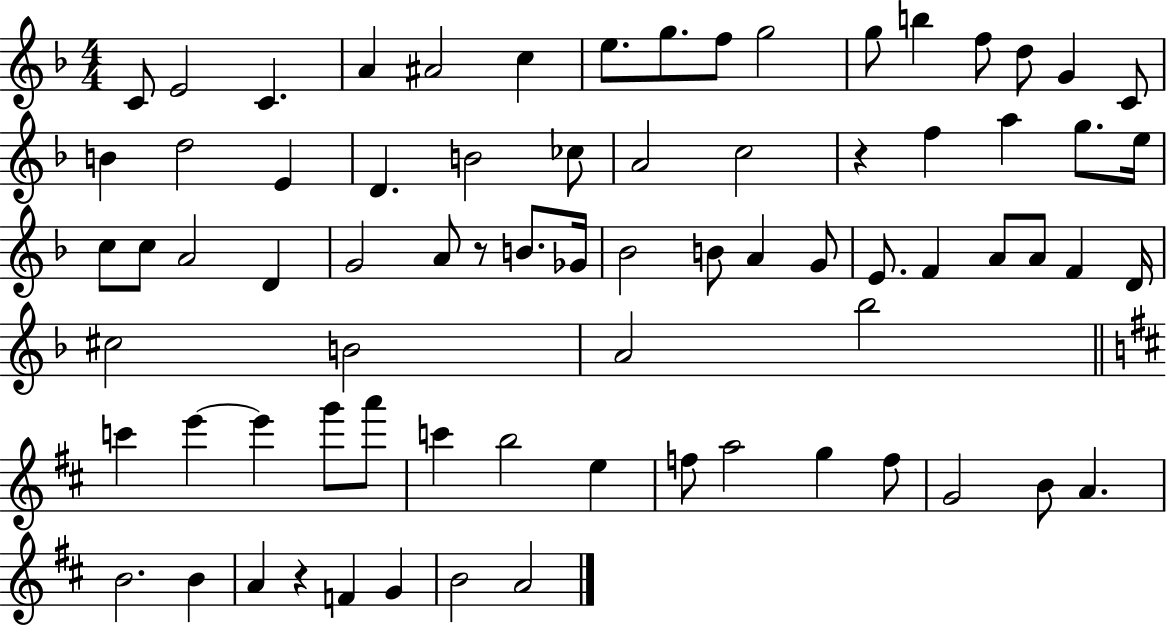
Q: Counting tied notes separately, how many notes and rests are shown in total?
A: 75